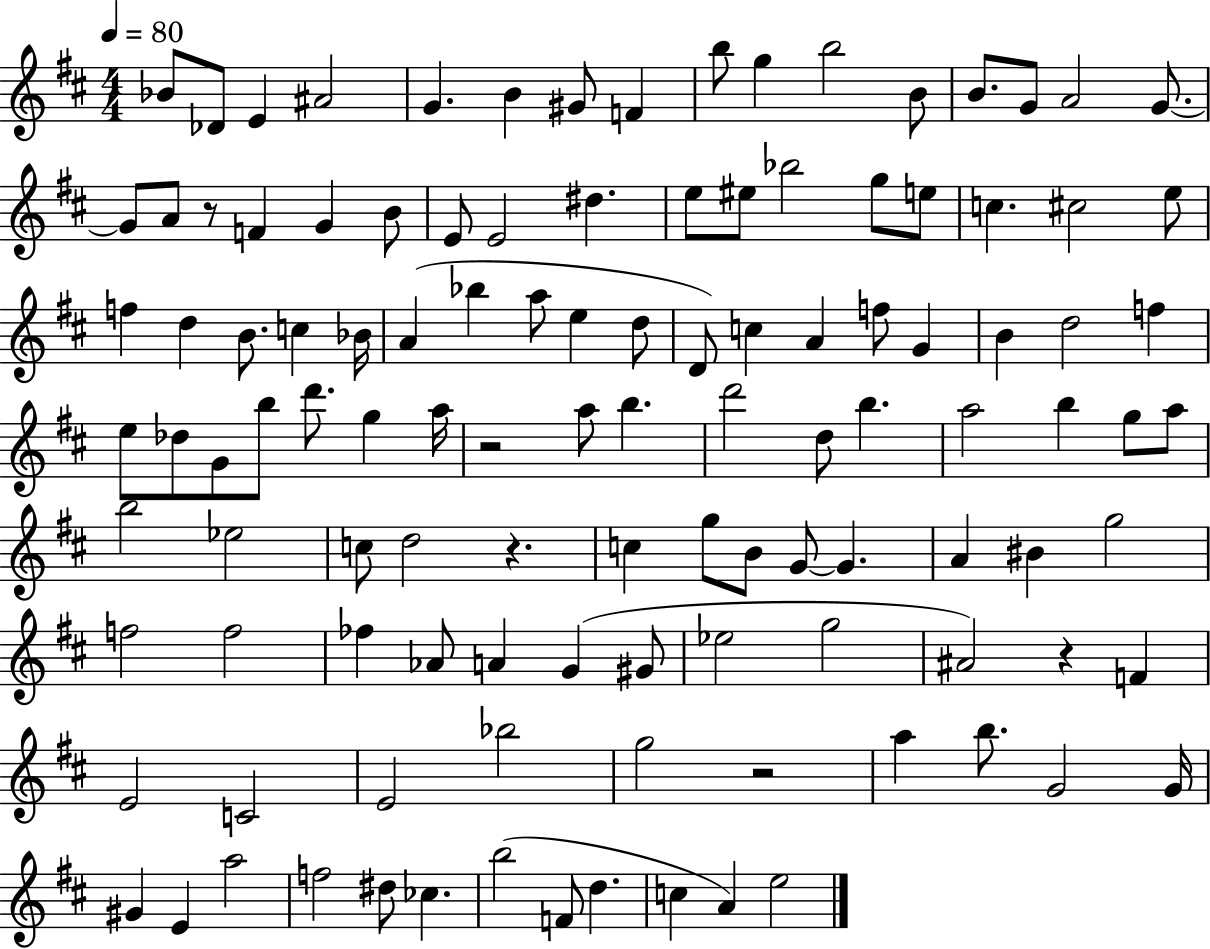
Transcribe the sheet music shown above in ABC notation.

X:1
T:
M:4/4
L:1/8
Q:1/4=80
K:D
_B _D E2 ^A4 | G3 B2 ^G =F2 | b g2 b4 B | B3/2 G A4 G3/2- |
G A z =F2 G2 B | E E4 ^d3 | e ^e _b4 g =e | =c3 ^c4 e |
=f2 d2 B3/2 =c2 _B/2 | (A2 _b2 a e2 d | D) =c2 A2 =f G2 | B2 d4 =f2 |
e _d G b =d'3/2 g2 a/2 | z4 a b3 | d'4 d b3 | a4 b2 g a |
b4 _e4 | =c d4 z3 | =c2 g B G- G3 | A2 ^B2 g4 |
=f4 =f4 | _f2 _A =A2 (G2 ^G | _e4 g4 | ^A4) z2 =F2 |
E4 =C4 | E4 _b4 | g4 z4 | a2 b3/2 G4 G/2 |
^G2 E2 a4 | =f4 ^d _c3 | (b4 =F d3 | =c2 A2) e4 |]